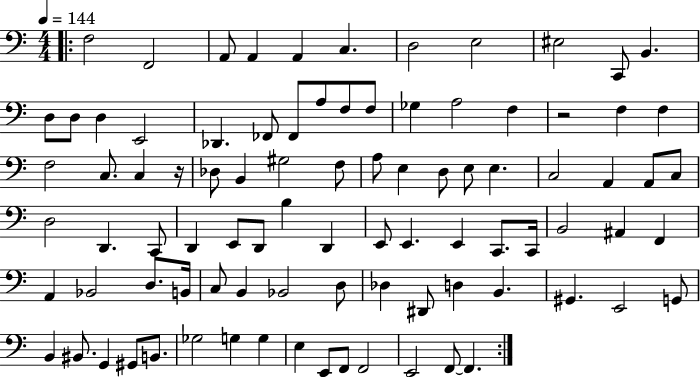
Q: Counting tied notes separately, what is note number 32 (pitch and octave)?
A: G#3